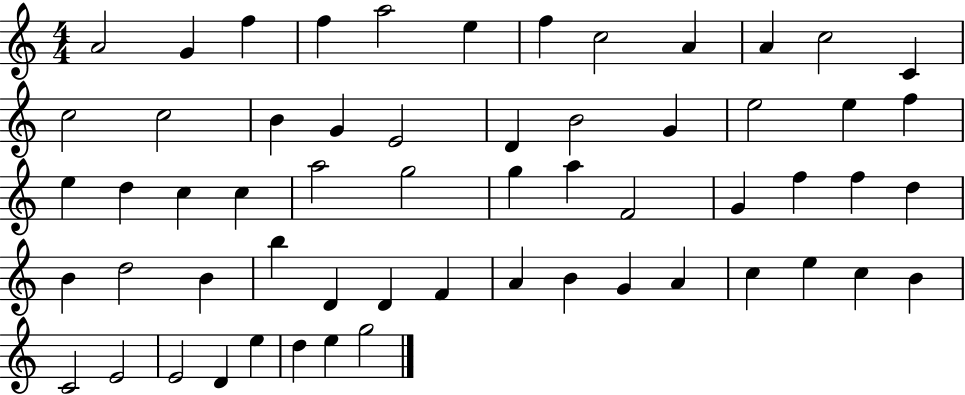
A4/h G4/q F5/q F5/q A5/h E5/q F5/q C5/h A4/q A4/q C5/h C4/q C5/h C5/h B4/q G4/q E4/h D4/q B4/h G4/q E5/h E5/q F5/q E5/q D5/q C5/q C5/q A5/h G5/h G5/q A5/q F4/h G4/q F5/q F5/q D5/q B4/q D5/h B4/q B5/q D4/q D4/q F4/q A4/q B4/q G4/q A4/q C5/q E5/q C5/q B4/q C4/h E4/h E4/h D4/q E5/q D5/q E5/q G5/h